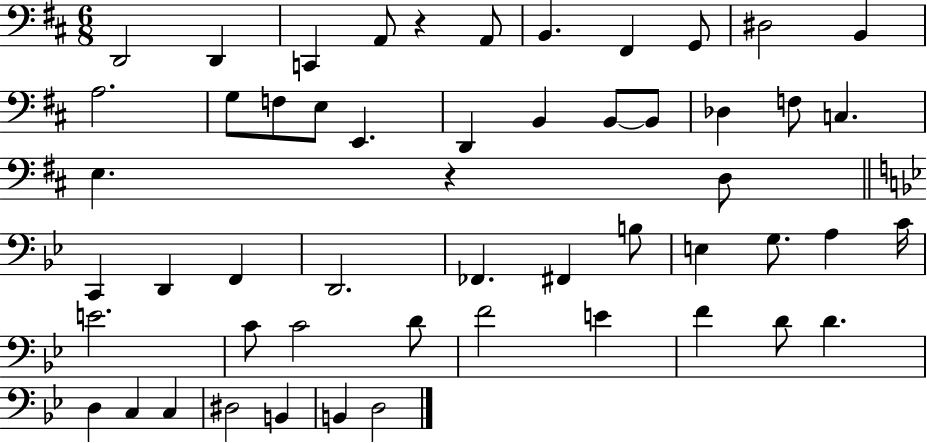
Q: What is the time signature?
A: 6/8